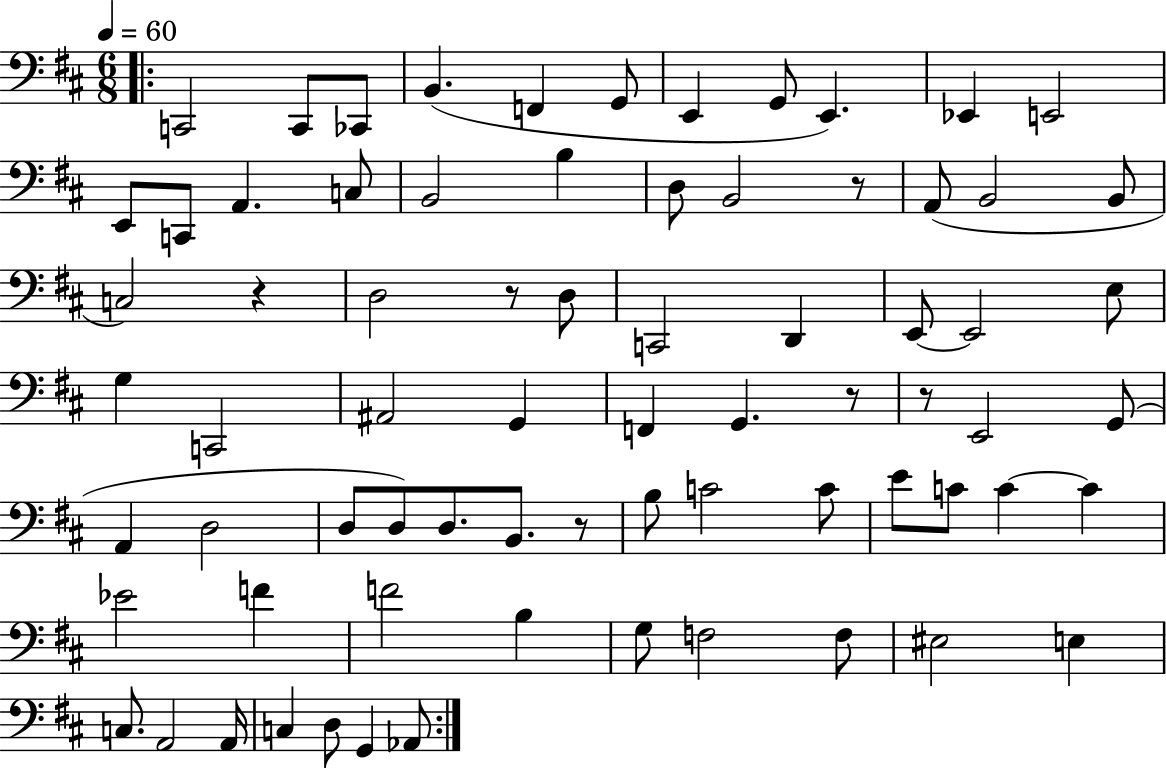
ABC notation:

X:1
T:
M:6/8
L:1/8
Q:1/4=60
K:D clef=bass
|: =C,,4 =C,, _C,, | (B,,3 =F,,2 G,, | E,,2 G,, E,,3) | _E,,2 =E,,4 |
E,, =C,, A,,3 =C, | B,,4 B,2 | D, B,,4 z | (A,, B,,4 B,, |
=C,4) z2 | D,4 z D, | =C,,4 D,,2 | E,,- E,,4 E, |
G,2 =C,,4 | ^A,,4 G,,2 | =F,,2 G,,3 z | z E,,4 (G,, |
A,,2 D,4 | D, D,) D,3/2 B,,3/2 z | B, =C4 =C | E =C =C2- =C2 |
_E4 =F2 | =F4 B,2 | G, =F,4 =F, | ^E,4 =E,2 |
=C,3/2 A,,4 A,,/2 | =C,2 D, G,,2 _A,, :|